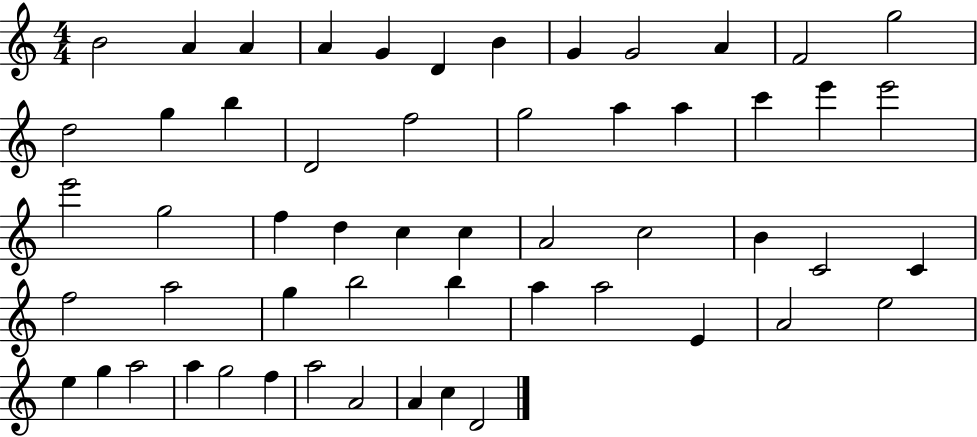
{
  \clef treble
  \numericTimeSignature
  \time 4/4
  \key c \major
  b'2 a'4 a'4 | a'4 g'4 d'4 b'4 | g'4 g'2 a'4 | f'2 g''2 | \break d''2 g''4 b''4 | d'2 f''2 | g''2 a''4 a''4 | c'''4 e'''4 e'''2 | \break e'''2 g''2 | f''4 d''4 c''4 c''4 | a'2 c''2 | b'4 c'2 c'4 | \break f''2 a''2 | g''4 b''2 b''4 | a''4 a''2 e'4 | a'2 e''2 | \break e''4 g''4 a''2 | a''4 g''2 f''4 | a''2 a'2 | a'4 c''4 d'2 | \break \bar "|."
}